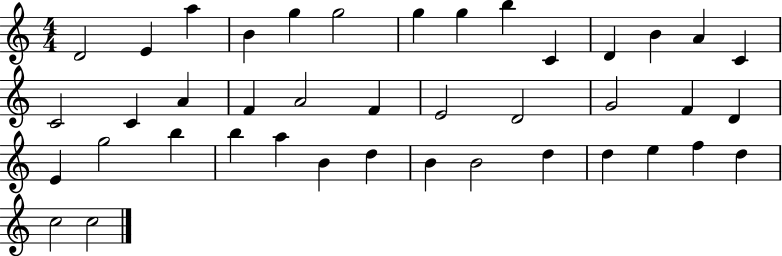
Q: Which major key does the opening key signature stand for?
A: C major